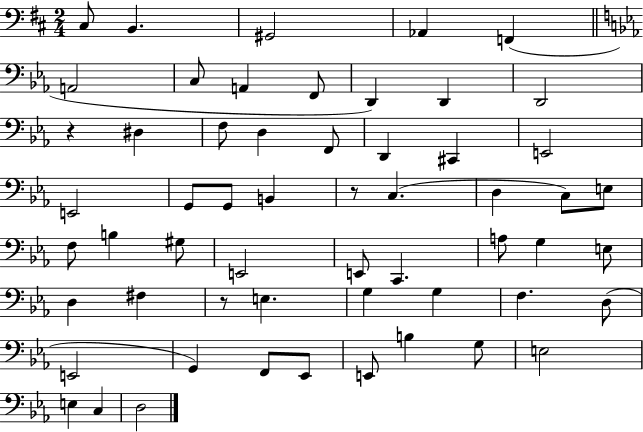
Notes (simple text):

C#3/e B2/q. G#2/h Ab2/q F2/q A2/h C3/e A2/q F2/e D2/q D2/q D2/h R/q D#3/q F3/e D3/q F2/e D2/q C#2/q E2/h E2/h G2/e G2/e B2/q R/e C3/q. D3/q C3/e E3/e F3/e B3/q G#3/e E2/h E2/e C2/q. A3/e G3/q E3/e D3/q F#3/q R/e E3/q. G3/q G3/q F3/q. D3/e E2/h G2/q F2/e Eb2/e E2/e B3/q G3/e E3/h E3/q C3/q D3/h